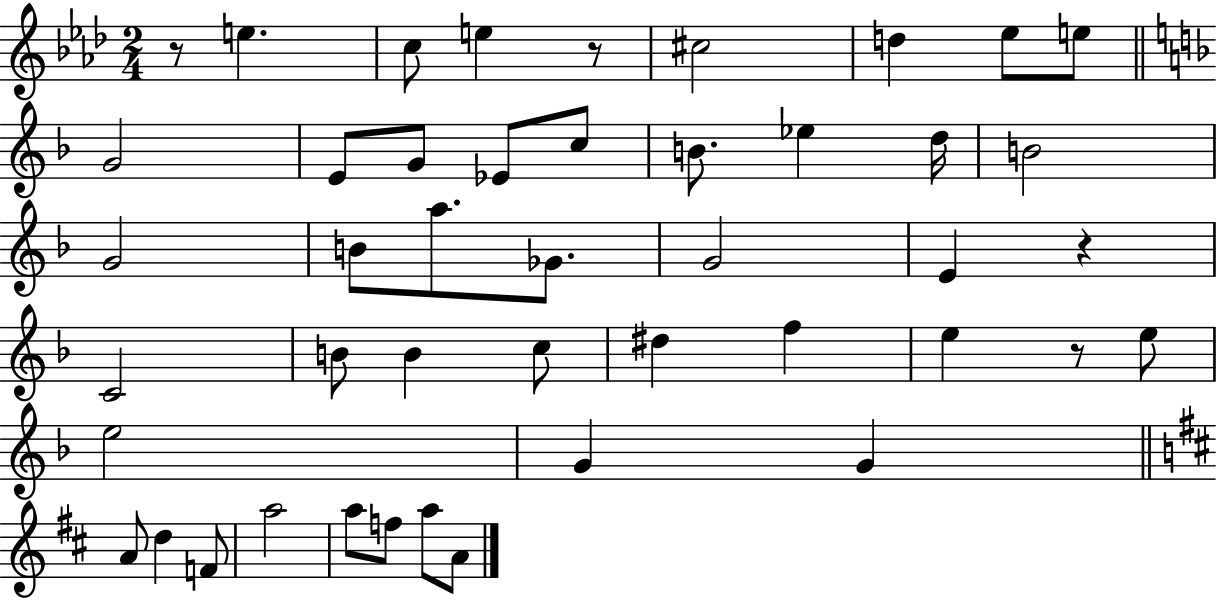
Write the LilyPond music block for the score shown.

{
  \clef treble
  \numericTimeSignature
  \time 2/4
  \key aes \major
  r8 e''4. | c''8 e''4 r8 | cis''2 | d''4 ees''8 e''8 | \break \bar "||" \break \key f \major g'2 | e'8 g'8 ees'8 c''8 | b'8. ees''4 d''16 | b'2 | \break g'2 | b'8 a''8. ges'8. | g'2 | e'4 r4 | \break c'2 | b'8 b'4 c''8 | dis''4 f''4 | e''4 r8 e''8 | \break e''2 | g'4 g'4 | \bar "||" \break \key d \major a'8 d''4 f'8 | a''2 | a''8 f''8 a''8 a'8 | \bar "|."
}